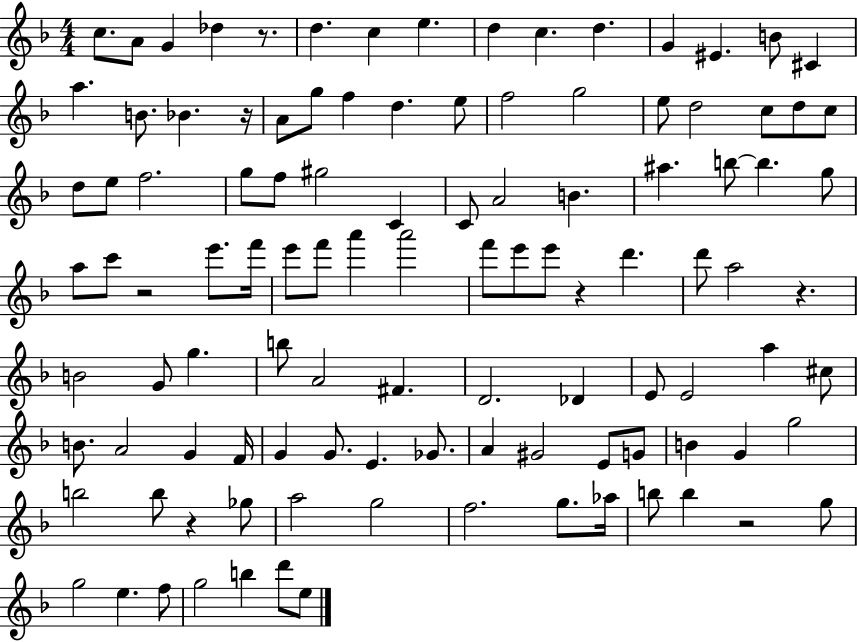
{
  \clef treble
  \numericTimeSignature
  \time 4/4
  \key f \major
  c''8. a'8 g'4 des''4 r8. | d''4. c''4 e''4. | d''4 c''4. d''4. | g'4 eis'4. b'8 cis'4 | \break a''4. b'8. bes'4. r16 | a'8 g''8 f''4 d''4. e''8 | f''2 g''2 | e''8 d''2 c''8 d''8 c''8 | \break d''8 e''8 f''2. | g''8 f''8 gis''2 c'4 | c'8 a'2 b'4. | ais''4. b''8~ b''4. g''8 | \break a''8 c'''8 r2 e'''8. f'''16 | e'''8 f'''8 a'''4 a'''2 | f'''8 e'''8 e'''8 r4 d'''4. | d'''8 a''2 r4. | \break b'2 g'8 g''4. | b''8 a'2 fis'4. | d'2. des'4 | e'8 e'2 a''4 cis''8 | \break b'8. a'2 g'4 f'16 | g'4 g'8. e'4. ges'8. | a'4 gis'2 e'8 g'8 | b'4 g'4 g''2 | \break b''2 b''8 r4 ges''8 | a''2 g''2 | f''2. g''8. aes''16 | b''8 b''4 r2 g''8 | \break g''2 e''4. f''8 | g''2 b''4 d'''8 e''8 | \bar "|."
}